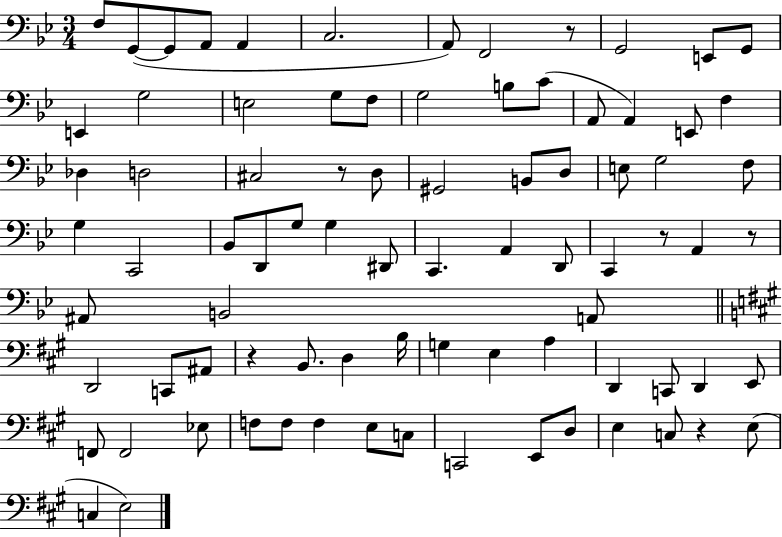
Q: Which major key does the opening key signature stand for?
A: Bb major